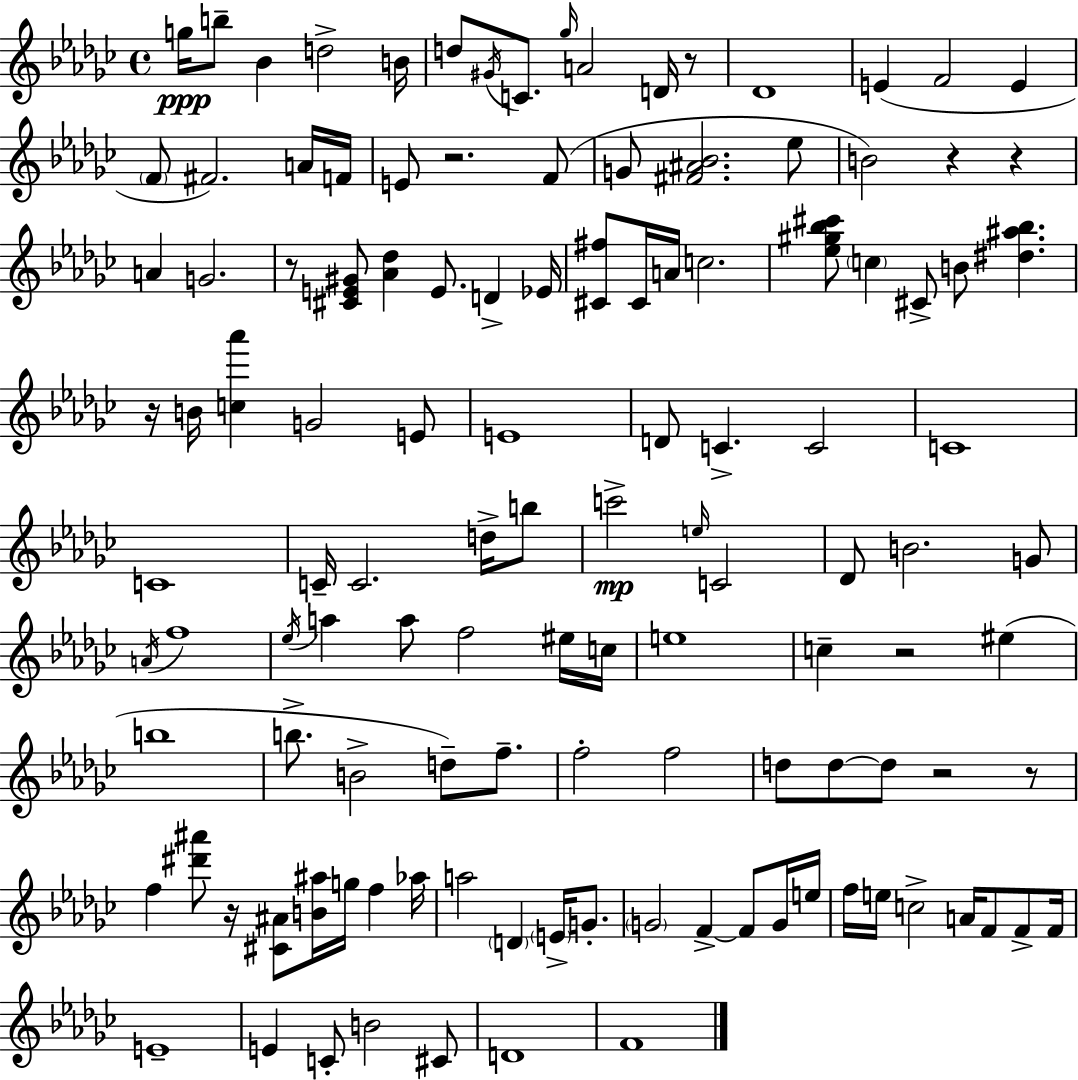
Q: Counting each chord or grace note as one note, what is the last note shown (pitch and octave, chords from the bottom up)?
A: F4